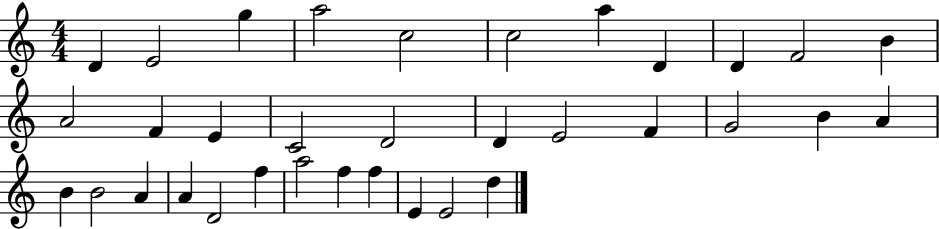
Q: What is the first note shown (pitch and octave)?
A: D4